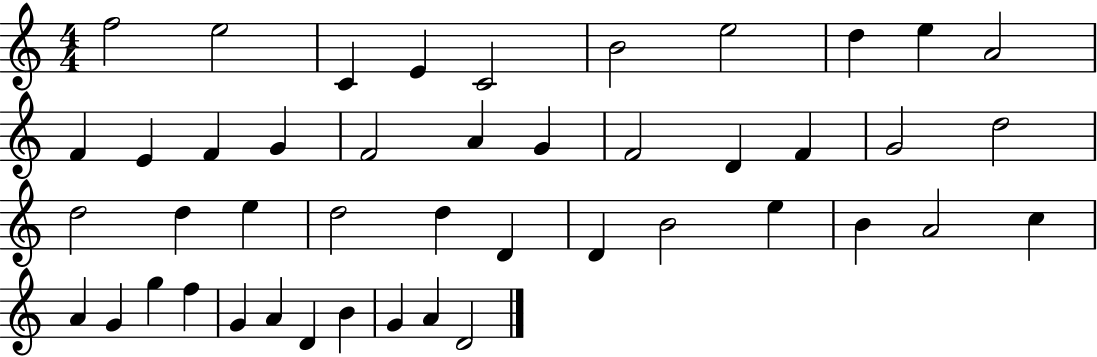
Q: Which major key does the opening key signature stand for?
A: C major